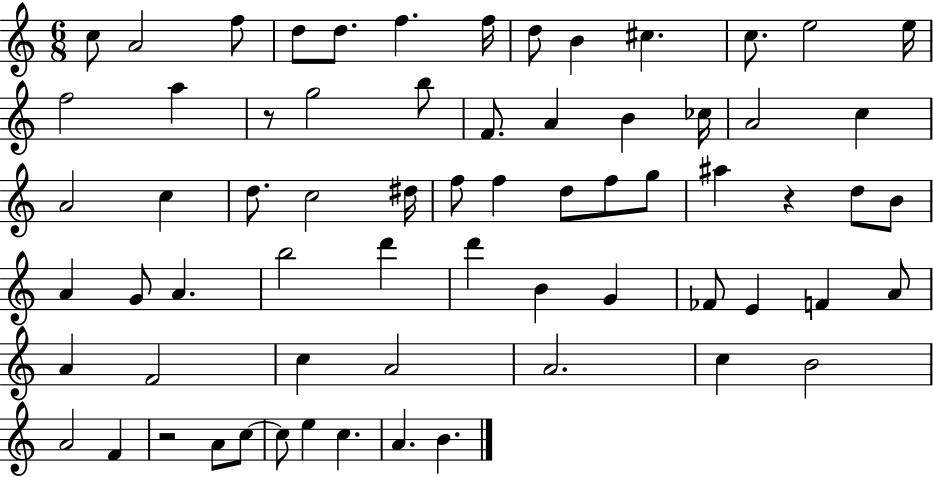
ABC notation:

X:1
T:
M:6/8
L:1/8
K:C
c A4 f | d d3/2 f3 f/2 | d B2 ^c3 | c3/2 e4 e/2 |
f4 a2 | z g4 b | F3/2 A2 B2 _c/2 | A4 c2 |
A4 c2 | d3/2 c4 ^d/2 | f f2 d f g | ^a2 z2 d B |
A2 G A3 | b4 d'2 | d'2 B2 G2 | _F E2 =F2 A |
A2 F4 | c2 A4 | A6 | c2 B4 |
A4 F2 | z4 A c- | c e2 c3 | A3 B3 |]